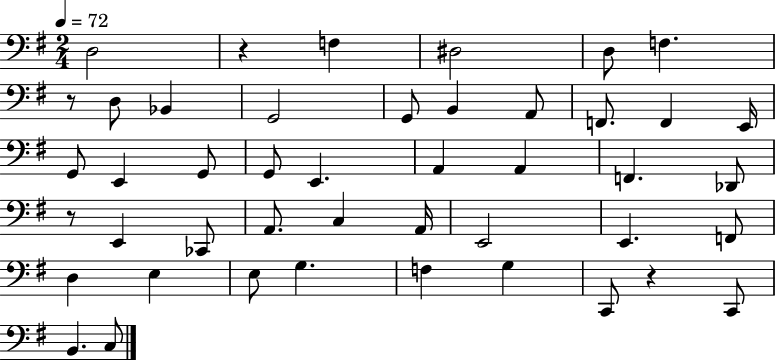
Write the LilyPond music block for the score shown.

{
  \clef bass
  \numericTimeSignature
  \time 2/4
  \key g \major
  \tempo 4 = 72
  d2 | r4 f4 | dis2 | d8 f4. | \break r8 d8 bes,4 | g,2 | g,8 b,4 a,8 | f,8. f,4 e,16 | \break g,8 e,4 g,8 | g,8 e,4. | a,4 a,4 | f,4. des,8 | \break r8 e,4 ces,8 | a,8. c4 a,16 | e,2 | e,4. f,8 | \break d4 e4 | e8 g4. | f4 g4 | c,8 r4 c,8 | \break b,4. c8 | \bar "|."
}